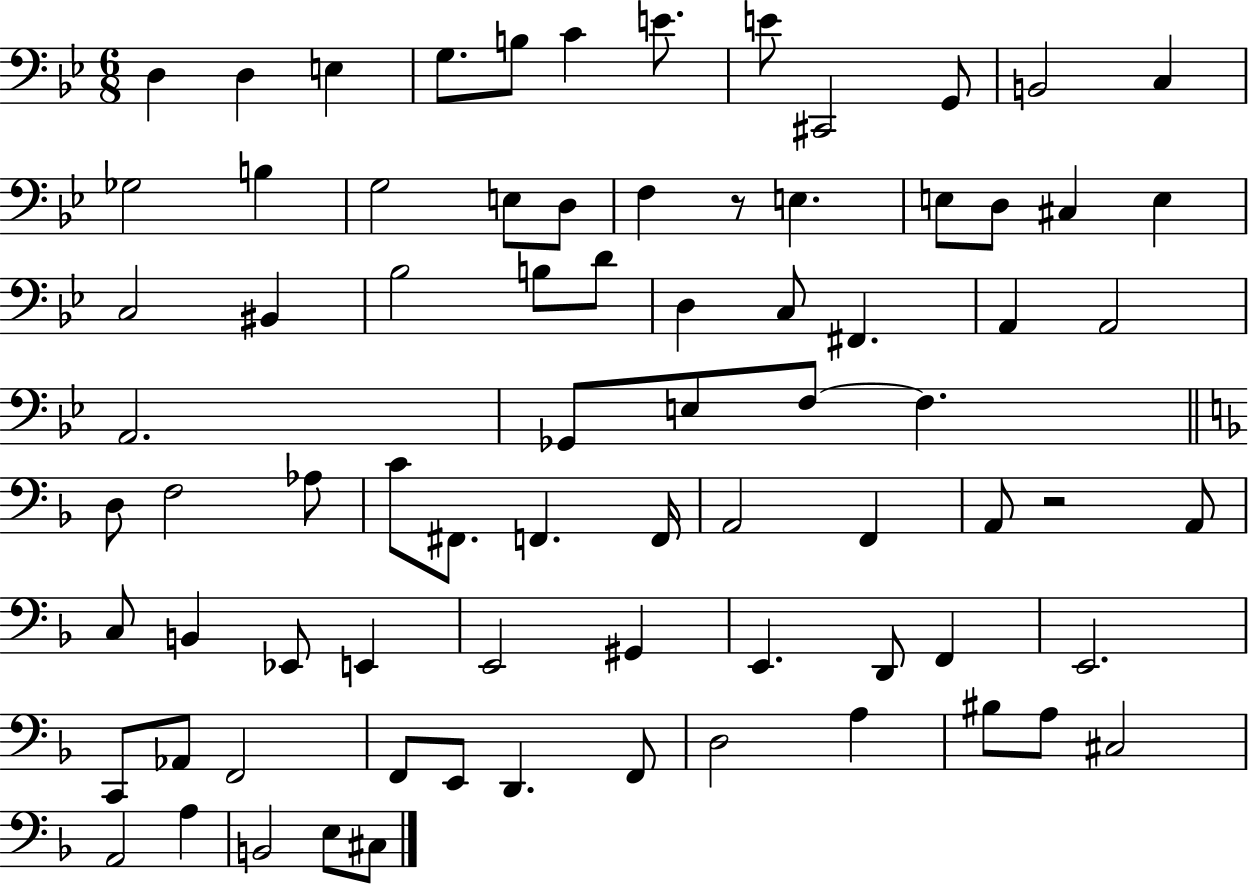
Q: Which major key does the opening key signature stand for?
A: Bb major